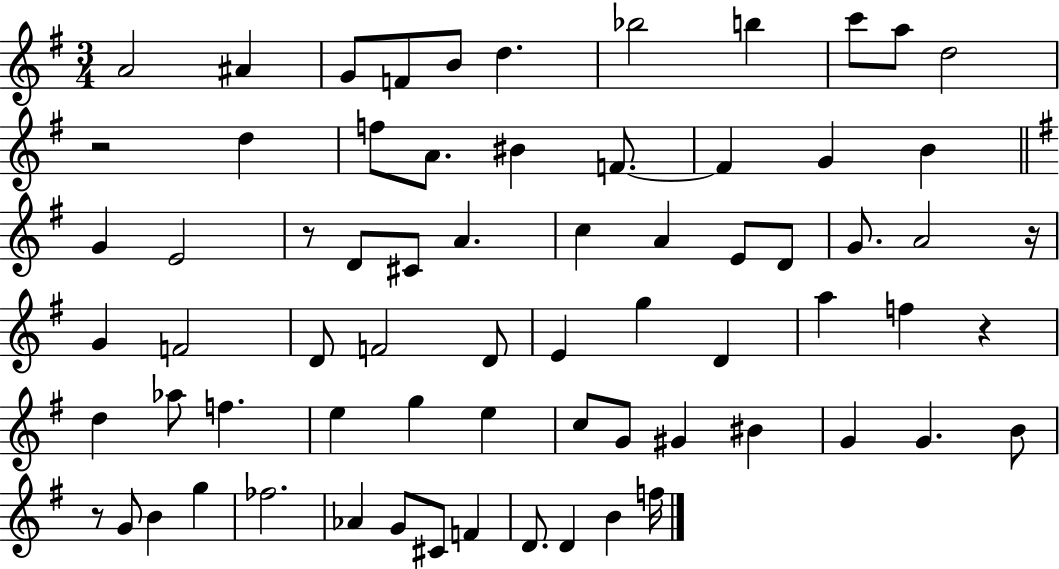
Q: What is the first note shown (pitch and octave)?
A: A4